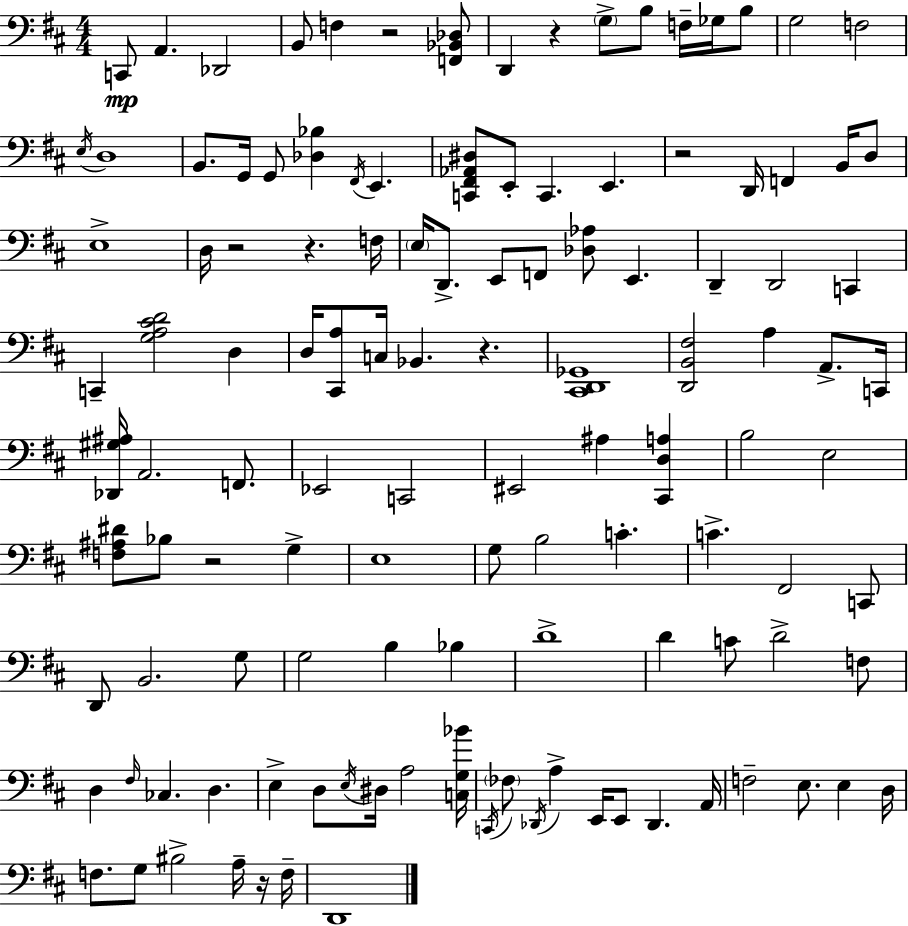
C2/e A2/q. Db2/h B2/e F3/q R/h [F2,Bb2,Db3]/e D2/q R/q G3/e B3/e F3/s Gb3/s B3/e G3/h F3/h {E3/s} D3/w B2/e. G2/s G2/e [Db3,Bb3]/q {F#2/s} E2/q. [C2,F#2,Ab2,D#3]/e E2/e C2/q. E2/q. R/h D2/s F2/q B2/s D3/e E3/w D3/s R/h R/q. F3/s E3/s D2/e. E2/e F2/e [Db3,Ab3]/e E2/q. D2/q D2/h C2/q C2/q [G3,A3,C#4,D4]/h D3/q D3/s [C#2,A3]/e C3/s Bb2/q. R/q. [C#2,D2,Gb2]/w [D2,B2,F#3]/h A3/q A2/e. C2/s [Db2,G#3,A#3]/s A2/h. F2/e. Eb2/h C2/h E#2/h A#3/q [C#2,D3,A3]/q B3/h E3/h [F3,A#3,D#4]/e Bb3/e R/h G3/q E3/w G3/e B3/h C4/q. C4/q. F#2/h C2/e D2/e B2/h. G3/e G3/h B3/q Bb3/q D4/w D4/q C4/e D4/h F3/e D3/q {F#3/s} Cb3/q. D3/q. E3/q D3/e {E3/s} D#3/s A3/h [C3,G3,Bb4]/s {C2/s} Fb3/e {Db2/s} A3/q E2/s E2/e Db2/q. A2/s F3/h E3/e. E3/q D3/s F3/e. G3/e B#3/h A3/s R/s F3/s D2/w